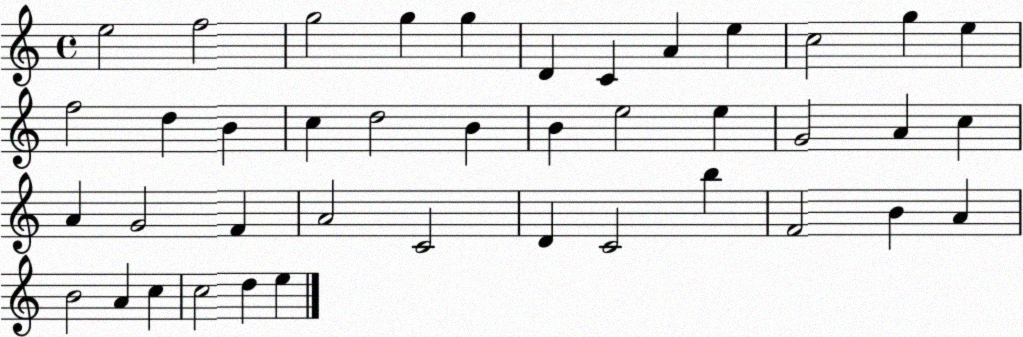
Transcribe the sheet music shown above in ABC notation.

X:1
T:
M:C
L:1/8
K:C
e4 f4 | g4 g2 g2 | D2 C2 A2 e2 | c4 g2 e2 |
f4 d2 B2 | c2 d4 B2 | B2 e4 e2 | G4 A2 c2 |
A2 G4 F2 | A4 C4 | D2 C4 b2 | F4 B2 A2 |
B4 A2 c2 | c4 d2 e2 |]